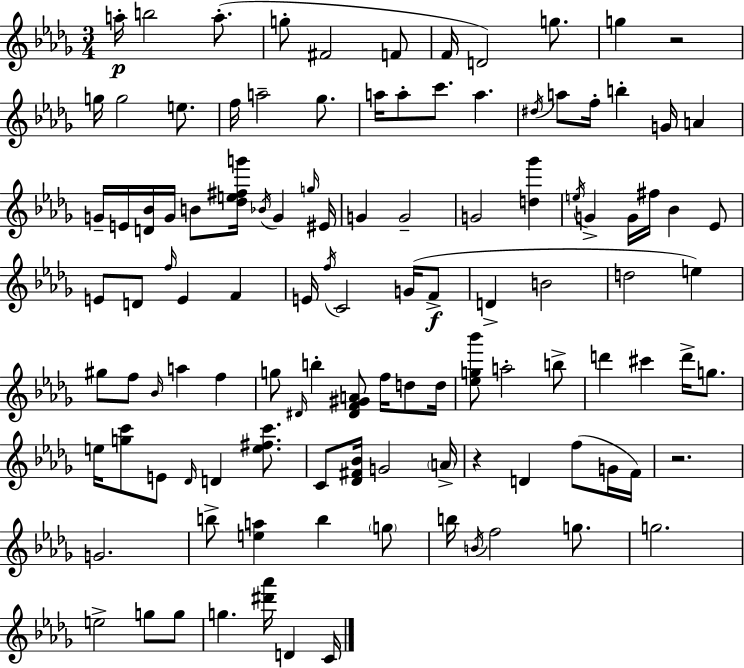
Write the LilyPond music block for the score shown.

{
  \clef treble
  \numericTimeSignature
  \time 3/4
  \key bes \minor
  a''16-.\p b''2 a''8.-.( | g''8-. fis'2 f'8 | f'16 d'2) g''8. | g''4 r2 | \break g''16 g''2 e''8. | f''16 a''2-- ges''8. | a''16 a''8-. c'''8. a''4. | \acciaccatura { dis''16 } a''8 f''16-. b''4-. g'16 a'4 | \break g'16-- e'16 <d' bes'>16 g'16 b'8 <des'' e'' fis'' g'''>16 \acciaccatura { bes'16 } g'4 \grace { g''16 } eis'16 | g'4 g'2-- | g'2 <d'' ges'''>4 | \acciaccatura { e''16 } g'4-> g'16 fis''16 bes'4 ees'8 | \break e'8 d'8 \grace { f''16 } e'4 f'4 | e'16 \acciaccatura { f''16 } c'2 g'16( f'8->\f | d'4-> b'2 | d''2 e''4) | \break gis''8 f''8 \grace { bes'16 } a''4 f''4 | g''8 \grace { dis'16 } b''4-. <dis' f' gis' a'>8 f''16 d''8 d''16 | <ees'' g'' bes'''>8 a''2-. b''8-> | d'''4 cis'''4 d'''16-> g''8. | \break e''16 <g'' c'''>8 e'8 \grace { des'16 } d'4 <e'' fis'' c'''>8. | c'8 <des' fis' bes'>16 g'2 \parenthesize a'16-> | r4 d'4 f''8( g'16 f'16) | r2. | \break g'2. | b''8-> <e'' a''>4 b''4 \parenthesize g''8 | b''16 \acciaccatura { b'16 } f''2 g''8. | g''2. | \break e''2-> g''8 g''8 | g''4. <dis''' aes'''>16 d'4 c'16 | \bar "|."
}